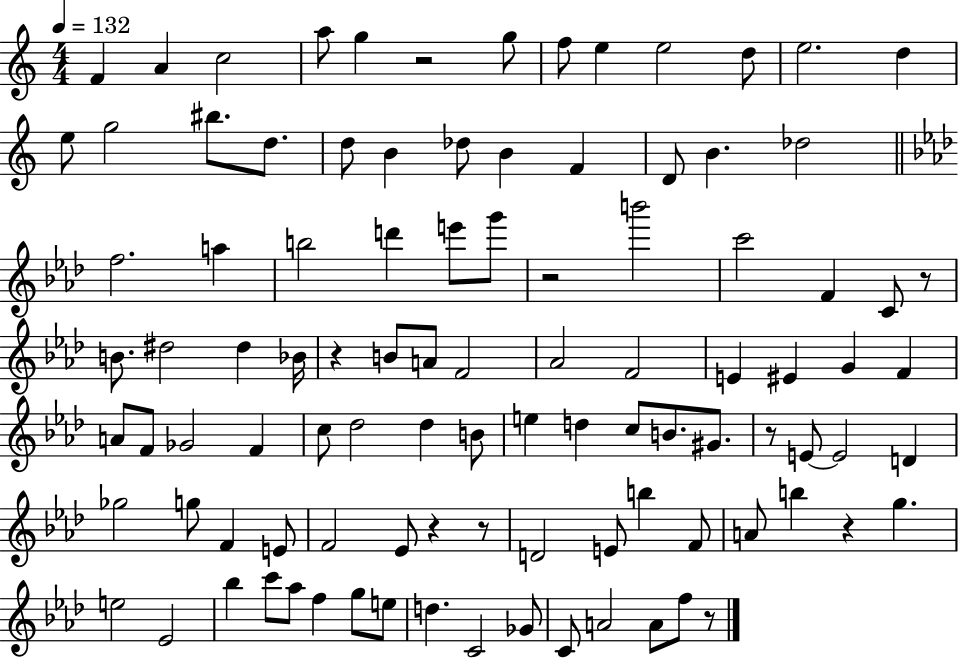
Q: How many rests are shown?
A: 9